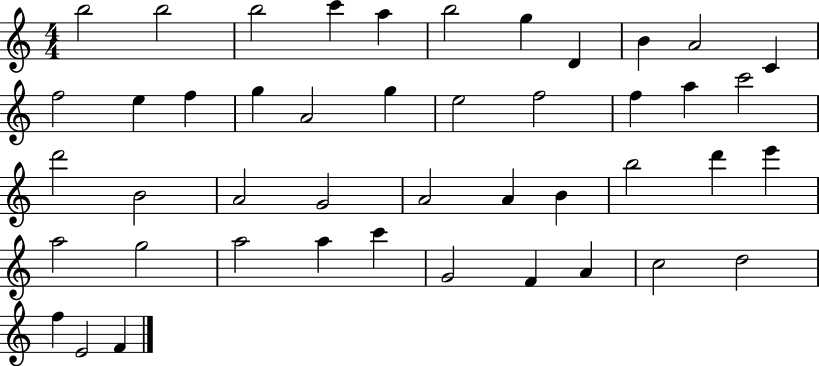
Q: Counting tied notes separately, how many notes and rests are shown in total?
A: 45